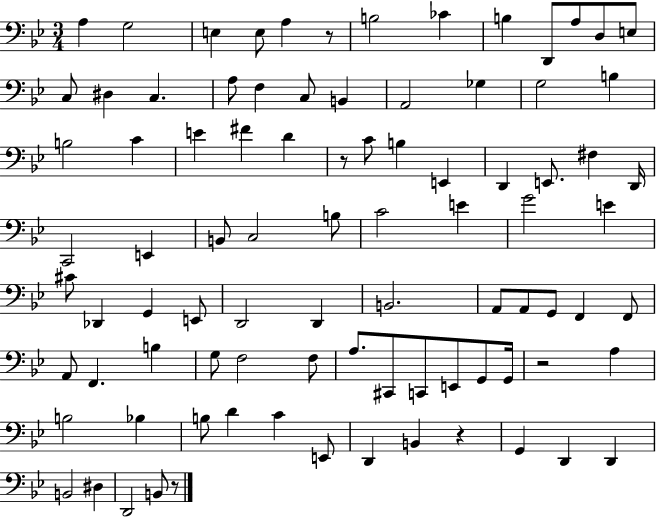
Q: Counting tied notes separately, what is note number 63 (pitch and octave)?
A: A3